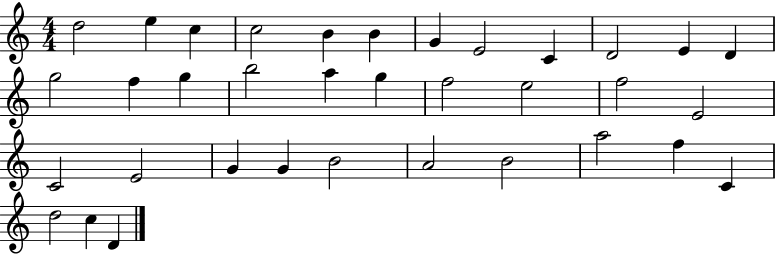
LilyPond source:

{
  \clef treble
  \numericTimeSignature
  \time 4/4
  \key c \major
  d''2 e''4 c''4 | c''2 b'4 b'4 | g'4 e'2 c'4 | d'2 e'4 d'4 | \break g''2 f''4 g''4 | b''2 a''4 g''4 | f''2 e''2 | f''2 e'2 | \break c'2 e'2 | g'4 g'4 b'2 | a'2 b'2 | a''2 f''4 c'4 | \break d''2 c''4 d'4 | \bar "|."
}